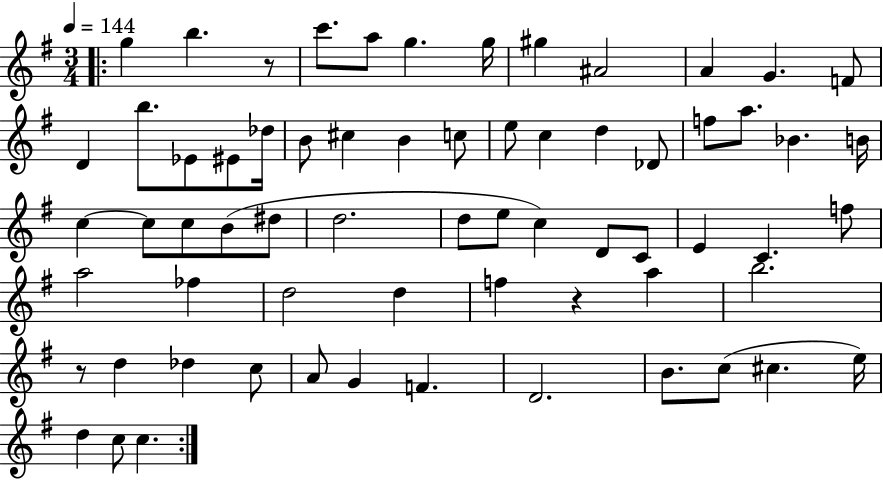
G5/q B5/q. R/e C6/e. A5/e G5/q. G5/s G#5/q A#4/h A4/q G4/q. F4/e D4/q B5/e. Eb4/e E#4/e Db5/s B4/e C#5/q B4/q C5/e E5/e C5/q D5/q Db4/e F5/e A5/e. Bb4/q. B4/s C5/q C5/e C5/e B4/e D#5/e D5/h. D5/e E5/e C5/q D4/e C4/e E4/q C4/q. F5/e A5/h Fb5/q D5/h D5/q F5/q R/q A5/q B5/h. R/e D5/q Db5/q C5/e A4/e G4/q F4/q. D4/h. B4/e. C5/e C#5/q. E5/s D5/q C5/e C5/q.